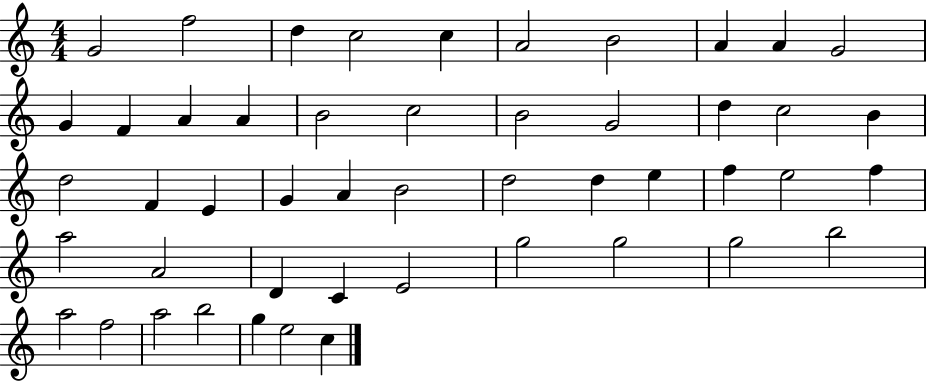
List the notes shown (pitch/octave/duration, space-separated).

G4/h F5/h D5/q C5/h C5/q A4/h B4/h A4/q A4/q G4/h G4/q F4/q A4/q A4/q B4/h C5/h B4/h G4/h D5/q C5/h B4/q D5/h F4/q E4/q G4/q A4/q B4/h D5/h D5/q E5/q F5/q E5/h F5/q A5/h A4/h D4/q C4/q E4/h G5/h G5/h G5/h B5/h A5/h F5/h A5/h B5/h G5/q E5/h C5/q